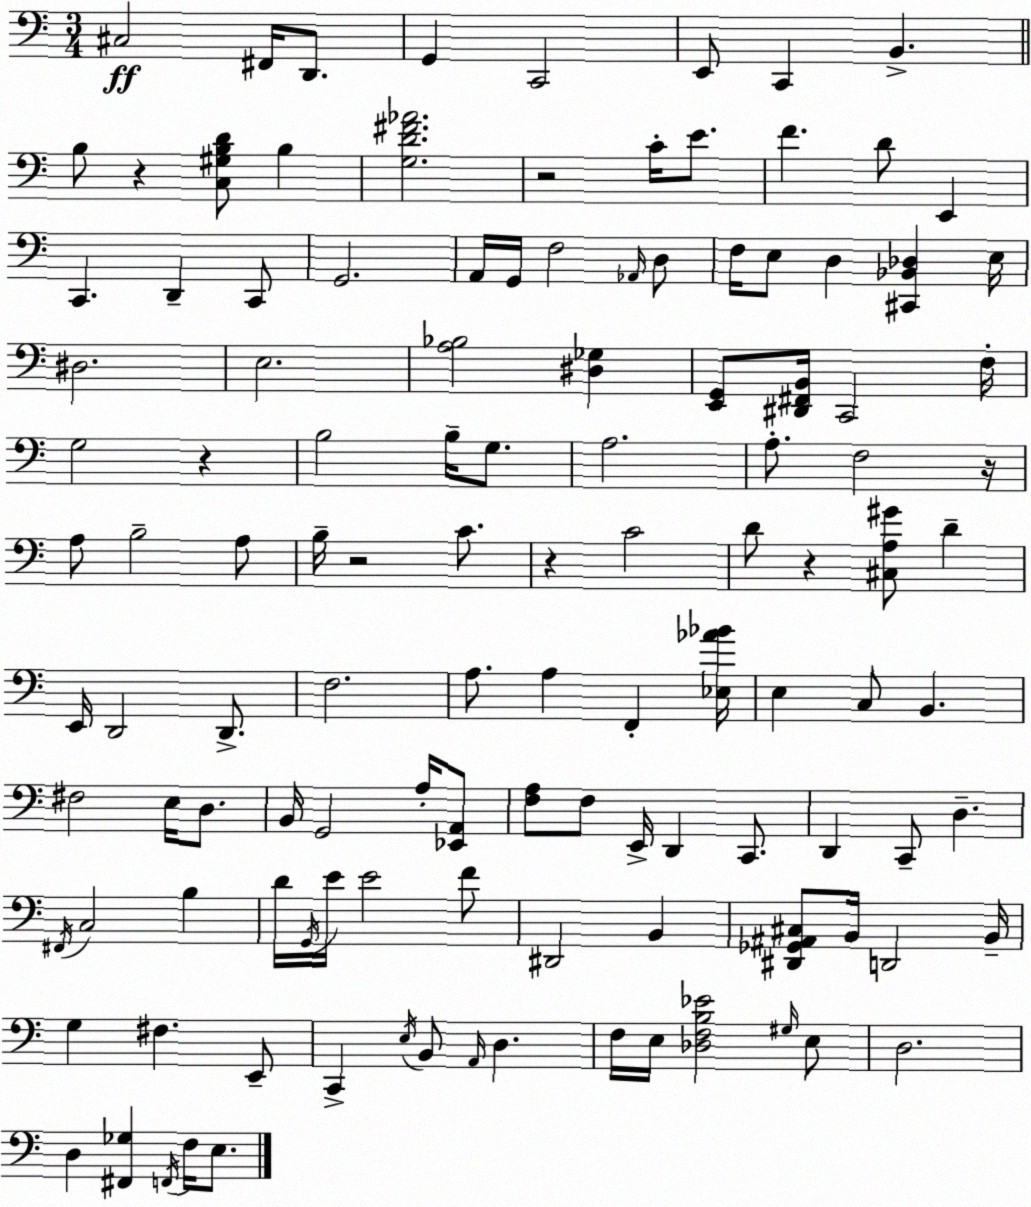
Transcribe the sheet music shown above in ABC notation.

X:1
T:
M:3/4
L:1/8
K:C clef=bass
!ff!^C,4 ^F,,/2 D,,3/2 | G,,2 C,,4 | E,, C,,2 !accent!B,,3 ||
K:C clef=bass
B, z2 [C,^G,B,D] B,2 | [G,D^F_A]6 | z4 .C/2 E3/2 | F3 D E,,2 |
C,,3 !tenuto!D,,2 C,, | G,,6 | A,,/2 G,,/2 F,4 {_A,,/2} D, | F,/2 E, D,2 [^C,,_B,,_D,]2 E,/2 |
^D,6 | E,6 | [A,_B,]4 [^D,_G,]2 | [E,,G,,] [^D,,^F,,B,,]/2 C,,4 .=F,/2 |
G,4 z2 | B,4 !tenuto!B,/2 G,3/2 | A,6 | .A,3/2 F,4 z/2 |
A, !tenuto!B,4 A, | !tenuto!B,/2 z4 C3/2 | z2 C4 | D z2 [^C,A,^G] !tenuto!D2 |
E,,/2 D,,4 !accent!D,,3/2 | F,6 | A,3/2 A,2 .F,,2 [_E,_A_B]/2 | E,2 C, B,,3 |
^F,4 E,/2 D,3/2 | B,,/2 G,,4 .A,/2 [_E,,A,,] | [F,A,] F, !accent!E,,/2 D,,2 C,,3/2 | D,,2 !tenuto!C,, !tenuto!D,3 |
{/^F,,/2} C,4 B,2 | D/2 {/G,,/2} E/2 E4 F | ^D,,4 B,,2 | [^D,,_G,,^A,,^C,] B,,/2 =D,,4 !tenuto!B,,/2 |
G,2 ^F,3 !tenuto!E,, | !accent!C,,2 {/E,/2} B,, {A,,/2} D,3 | F,/2 E,/2 [_D,F,B,_E]4 {^G,/2} =E, | D,6 |
D,2 [^F,,_G,]2 {/=F,,/2} =F,/2 E,3/2 |]